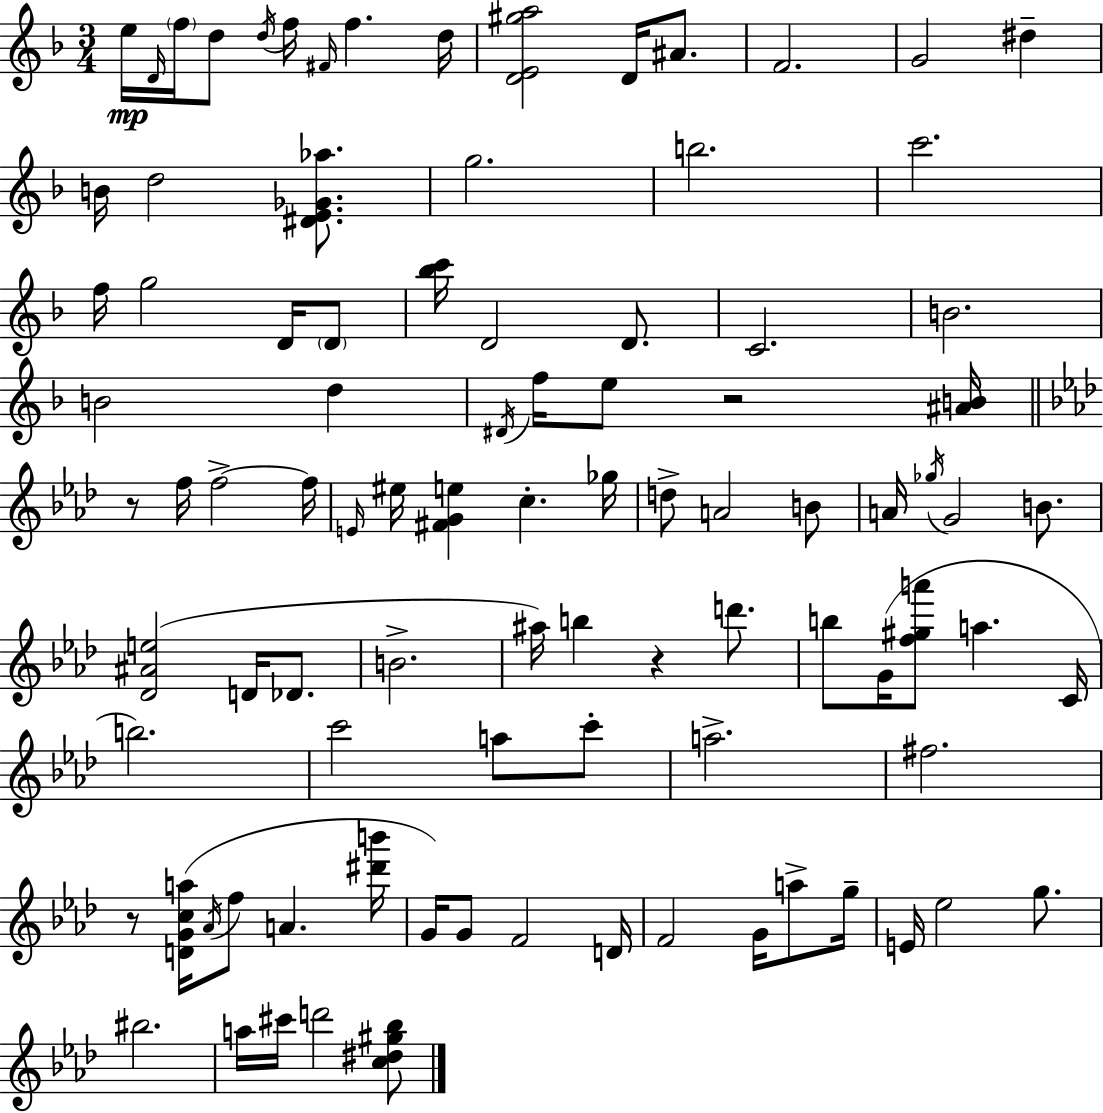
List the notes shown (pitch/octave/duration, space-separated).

E5/s {D4/s} F5/s D5/e {D5/s} F5/s {F#4/s} F5/q. D5/s [D4,E4,G#5,A5]/h D4/s A#4/e. F4/h. G4/h D#5/q B4/s D5/h [D#4,E4,Gb4,Ab5]/e. G5/h. B5/h. C6/h. F5/s G5/h D4/s D4/e [Bb5,C6]/s D4/h D4/e. C4/h. B4/h. B4/h D5/q {D#4/s} F5/s E5/e R/h [A#4,B4]/s R/e F5/s F5/h F5/s {E4/s} E#5/s [F#4,G4,E5]/q C5/q. Gb5/s D5/e A4/h B4/e A4/s {Gb5/s} G4/h B4/e. [Db4,A#4,E5]/h D4/s Db4/e. B4/h. A#5/s B5/q R/q D6/e. B5/e G4/s [F5,G#5,A6]/e A5/q. C4/s B5/h. C6/h A5/e C6/e A5/h. F#5/h. R/e [D4,G4,C5,A5]/s {Ab4/s} F5/e A4/q. [D#6,B6]/s G4/s G4/e F4/h D4/s F4/h G4/s A5/e G5/s E4/s Eb5/h G5/e. B#5/h. A5/s C#6/s D6/h [C5,D#5,G#5,Bb5]/e